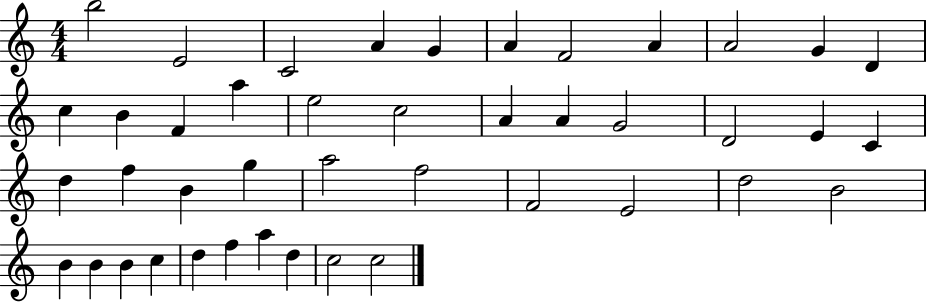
{
  \clef treble
  \numericTimeSignature
  \time 4/4
  \key c \major
  b''2 e'2 | c'2 a'4 g'4 | a'4 f'2 a'4 | a'2 g'4 d'4 | \break c''4 b'4 f'4 a''4 | e''2 c''2 | a'4 a'4 g'2 | d'2 e'4 c'4 | \break d''4 f''4 b'4 g''4 | a''2 f''2 | f'2 e'2 | d''2 b'2 | \break b'4 b'4 b'4 c''4 | d''4 f''4 a''4 d''4 | c''2 c''2 | \bar "|."
}